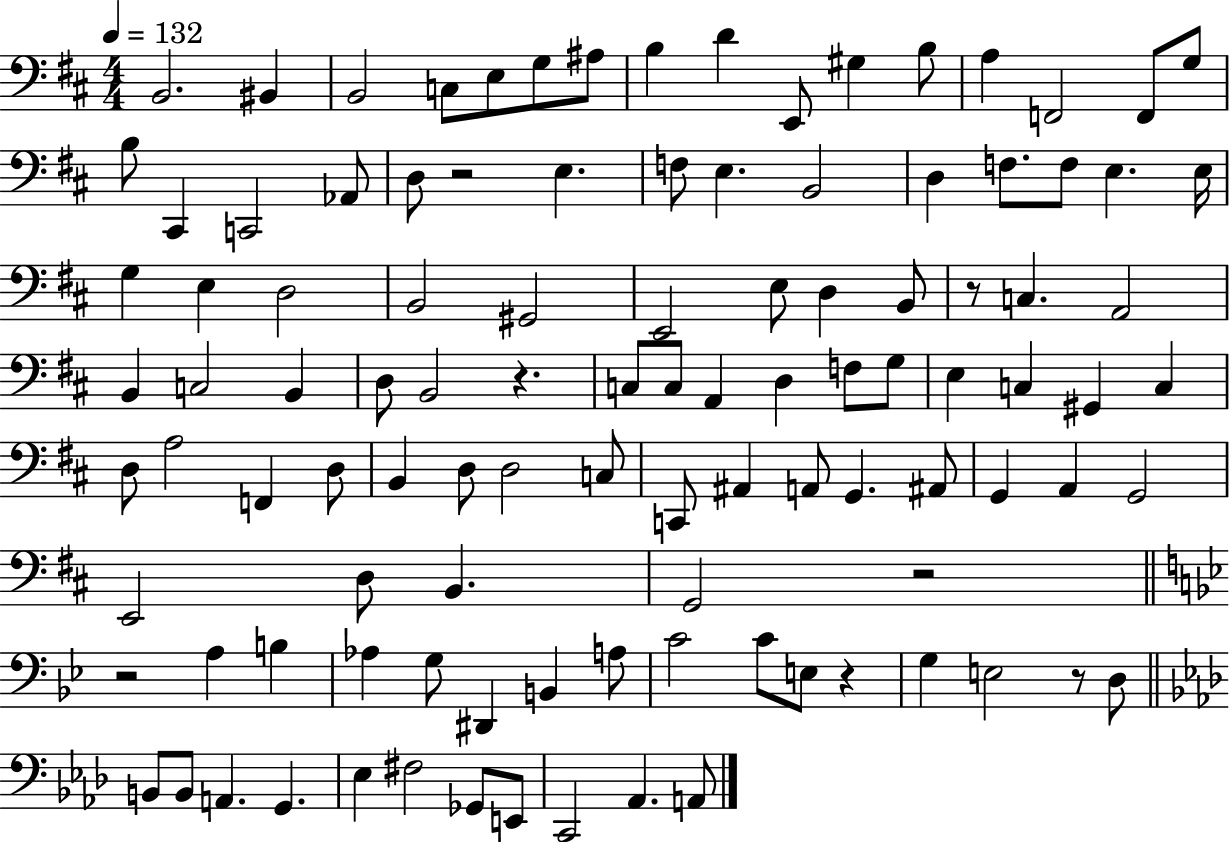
X:1
T:
M:4/4
L:1/8
Q:1/4=132
K:D clef=bass
B,,6 ^B,,2 | B,,4 =C, E, G, ^A, | B,2 D2 E,, ^G,2 B, | A,2 =F,,4 =F,, G, |
B, C,,2 =C,,4 _A,, | D, z4 E,3 | =F, E,3 B,,4 | D,2 =F,3/2 =F, E,3 E,/2 |
G,2 E,2 D,4 | B,,4 ^G,,4 | E,,4 E, D,2 B,, | z =C,3 A,,4 |
B,,2 =C,4 B,,2 | D, B,,4 z3 | =C, =C, A,,2 D,2 =F, G, | E,2 =C,2 ^G,,2 =C,2 |
D, A,4 =F,,2 D, | B,,2 D, D,4 =C, | =C,, ^A,,2 =A,, G,,3 ^A,, | G,,2 A,,2 G,,4 |
E,,4 D, B,,3 | G,,4 z4 ||
K:Bb clef=bass
z4 A,2 =B,2 | _A,2 G, ^D,,2 =B,,2 =A, | C4 C =E, z2 | G,2 =E,4 z D, ||
K:Fm clef=bass
=B,, =B,, =A,,3 G,,3 | E,2 ^F,4 _G,, =E,, | C,,4 A,,3 =A,, |]